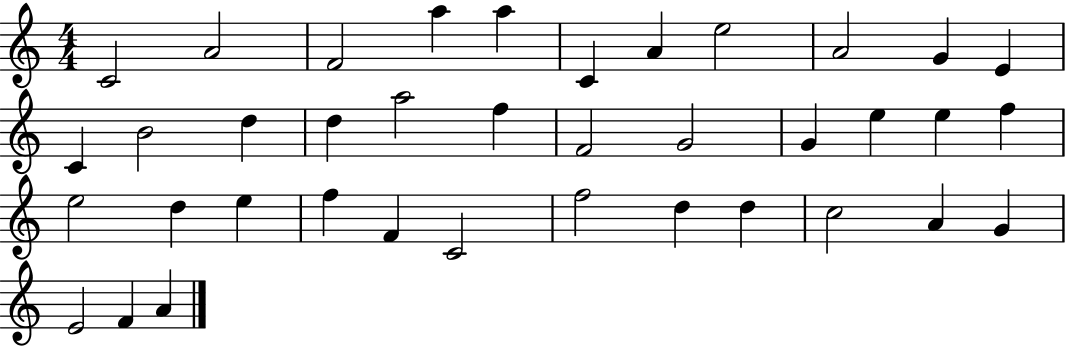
{
  \clef treble
  \numericTimeSignature
  \time 4/4
  \key c \major
  c'2 a'2 | f'2 a''4 a''4 | c'4 a'4 e''2 | a'2 g'4 e'4 | \break c'4 b'2 d''4 | d''4 a''2 f''4 | f'2 g'2 | g'4 e''4 e''4 f''4 | \break e''2 d''4 e''4 | f''4 f'4 c'2 | f''2 d''4 d''4 | c''2 a'4 g'4 | \break e'2 f'4 a'4 | \bar "|."
}